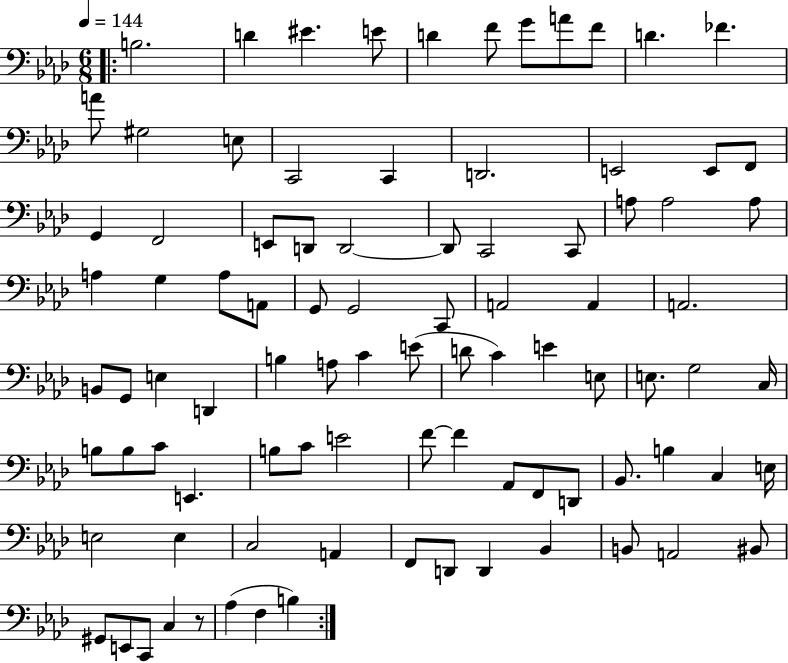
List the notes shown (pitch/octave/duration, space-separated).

B3/h. D4/q E#4/q. E4/e D4/q F4/e G4/e A4/e F4/e D4/q. Fb4/q. A4/e G#3/h E3/e C2/h C2/q D2/h. E2/h E2/e F2/e G2/q F2/h E2/e D2/e D2/h D2/e C2/h C2/e A3/e A3/h A3/e A3/q G3/q A3/e A2/e G2/e G2/h C2/e A2/h A2/q A2/h. B2/e G2/e E3/q D2/q B3/q A3/e C4/q E4/e D4/e C4/q E4/q E3/e E3/e. G3/h C3/s B3/e B3/e C4/e E2/q. B3/e C4/e E4/h F4/e F4/q Ab2/e F2/e D2/e Bb2/e. B3/q C3/q E3/s E3/h E3/q C3/h A2/q F2/e D2/e D2/q Bb2/q B2/e A2/h B#2/e G#2/e E2/e C2/e C3/q R/e Ab3/q F3/q B3/q